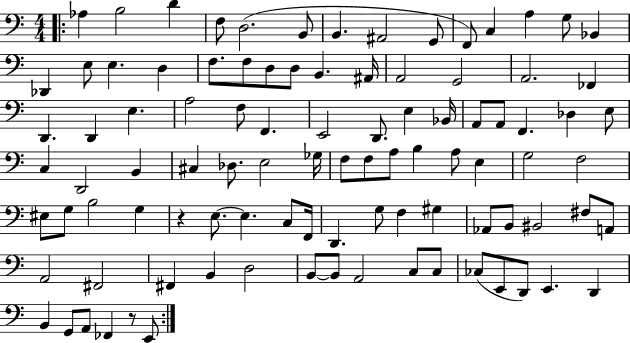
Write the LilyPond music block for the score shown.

{
  \clef bass
  \numericTimeSignature
  \time 4/4
  \key c \major
  \repeat volta 2 { \bar ".|:" aes4 b2 d'4 | f8 d2.( b,8 | b,4. ais,2 g,8 | f,8) c4 a4 g8 bes,4 | \break des,4 e8 e4. d4 | f8. f8 d8 d8 b,4. ais,16 | a,2 g,2 | a,2. fes,4 | \break d,4. d,4 e4. | a2 f8 f,4. | e,2 d,8. e4 bes,16 | a,8 a,8 f,4. des4 e8 | \break c4 d,2 b,4 | cis4 des8. e2 ges16 | f8 f8 a8 b4 a8 e4 | g2 f2 | \break eis8 g8 b2 g4 | r4 e8.~ e4. c8 f,16 | d,4. g8 f4 gis4 | aes,8 b,8 bis,2 fis8 a,8 | \break a,2 fis,2 | fis,4 b,4 d2 | b,8~ b,8 a,2 c8 c8 | ces8( e,8 d,8) e,4. d,4 | \break b,4 g,8 a,8 fes,4 r8 e,8 | }
}